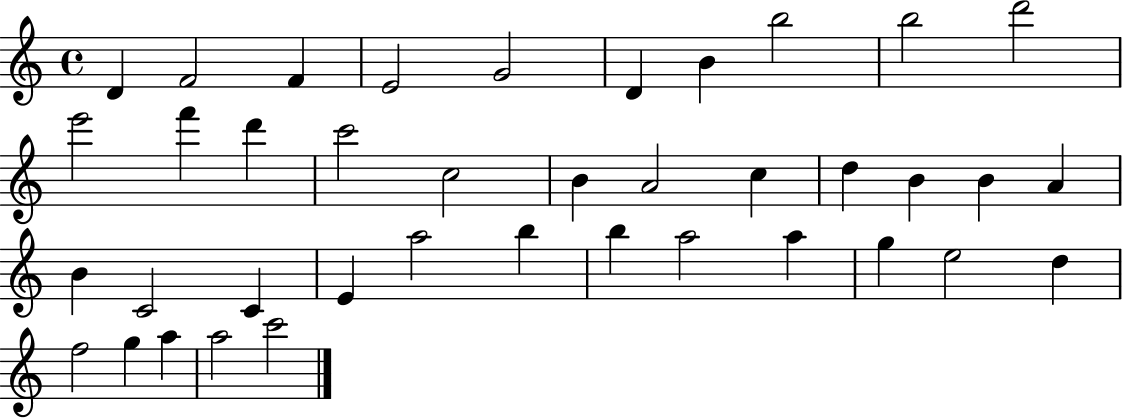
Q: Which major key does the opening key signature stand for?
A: C major